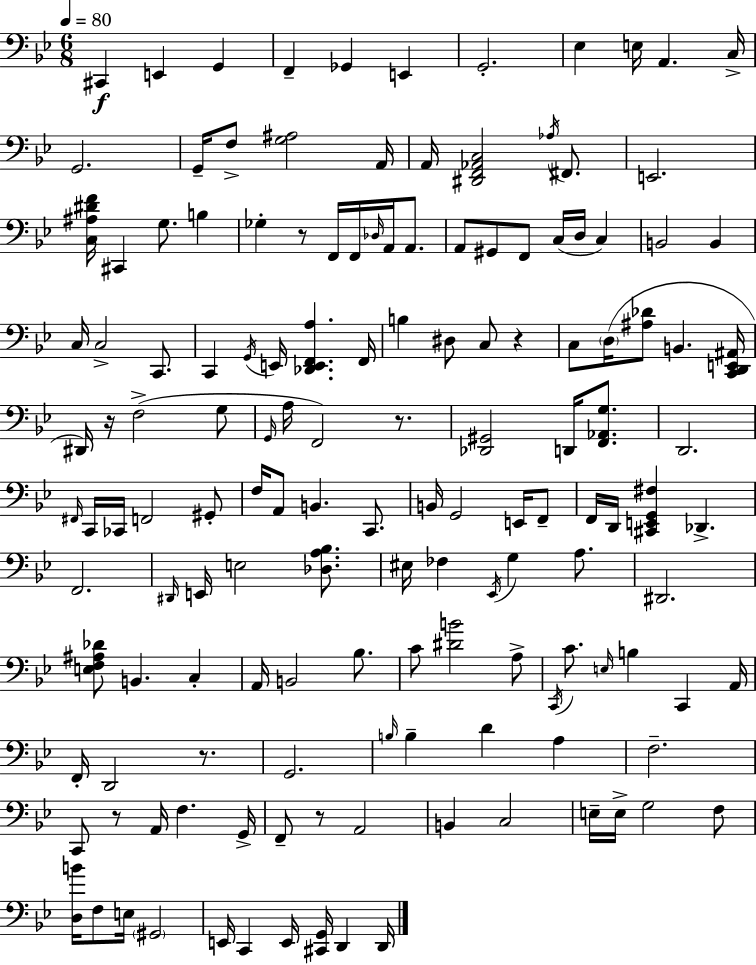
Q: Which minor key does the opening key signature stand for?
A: G minor